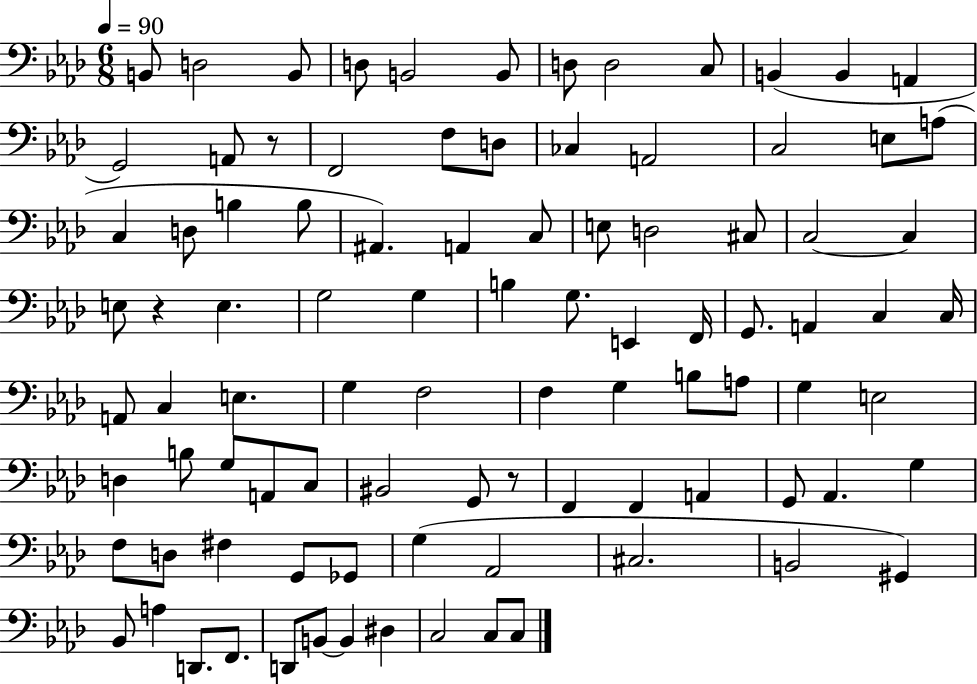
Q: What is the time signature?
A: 6/8